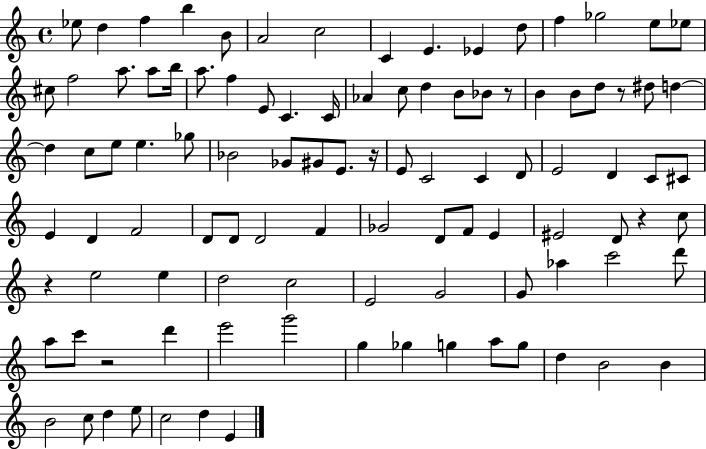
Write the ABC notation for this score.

X:1
T:
M:C
L:1/8
K:C
_e d2 f2 b2 B | A4 c4 | C2 E3 _E2 d | f2 _g4 e _e |
^c f4 a3/2 a b/2 | a3/2 f2 E C3 C/2 | _A2 c d2 B _B z | B2 B d z ^d =d2- |
d2 c e e3 _g | _B4 _G ^G E3/2 z/2 | E C4 C2 D | E4 D2 C ^C |
E2 D2 F4 | D D D4 F2 | _G4 D F E2 | ^E4 D z2 c |
z2 e4 e2 | d4 c4 | E4 G4 | G _a2 c'4 d' |
a c' z4 d'2 | e'4 g'4 | g2 _g2 =g2 a =g | d2 B4 B2 |
B4 c d2 e | c4 d2 E2 |]